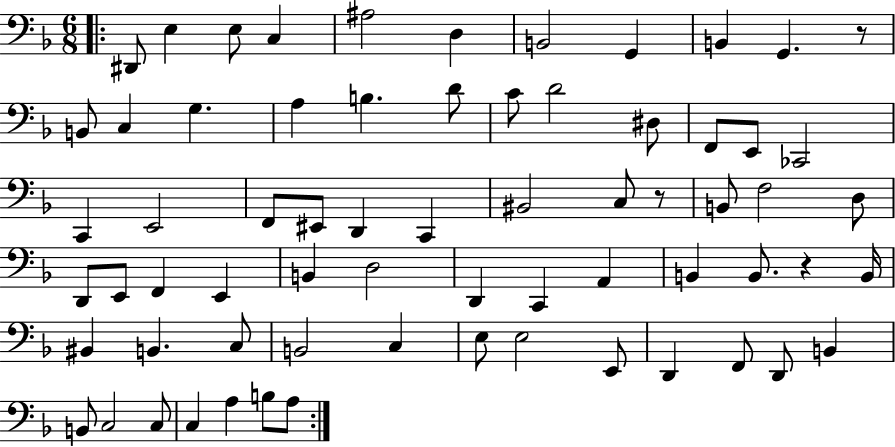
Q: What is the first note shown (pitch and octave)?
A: D#2